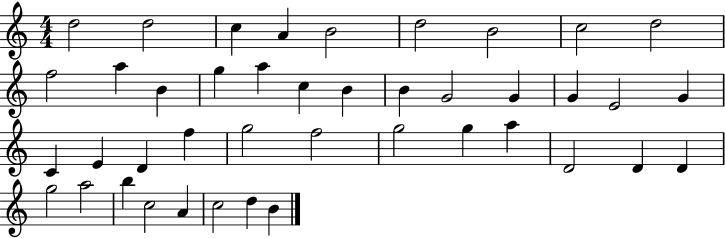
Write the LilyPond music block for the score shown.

{
  \clef treble
  \numericTimeSignature
  \time 4/4
  \key c \major
  d''2 d''2 | c''4 a'4 b'2 | d''2 b'2 | c''2 d''2 | \break f''2 a''4 b'4 | g''4 a''4 c''4 b'4 | b'4 g'2 g'4 | g'4 e'2 g'4 | \break c'4 e'4 d'4 f''4 | g''2 f''2 | g''2 g''4 a''4 | d'2 d'4 d'4 | \break g''2 a''2 | b''4 c''2 a'4 | c''2 d''4 b'4 | \bar "|."
}